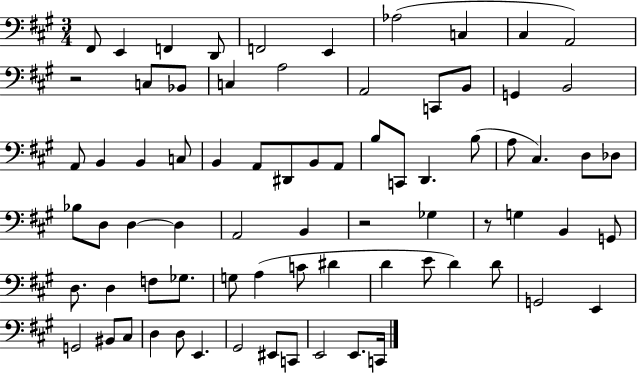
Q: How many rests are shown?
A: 3